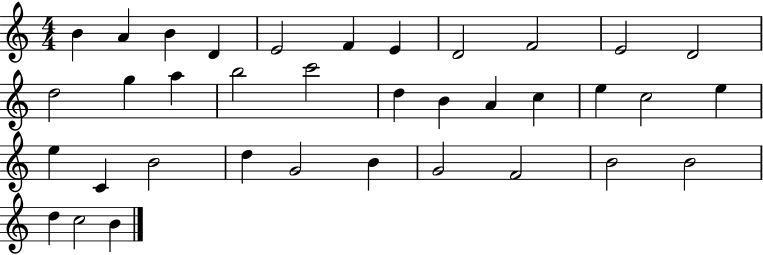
{
  \clef treble
  \numericTimeSignature
  \time 4/4
  \key c \major
  b'4 a'4 b'4 d'4 | e'2 f'4 e'4 | d'2 f'2 | e'2 d'2 | \break d''2 g''4 a''4 | b''2 c'''2 | d''4 b'4 a'4 c''4 | e''4 c''2 e''4 | \break e''4 c'4 b'2 | d''4 g'2 b'4 | g'2 f'2 | b'2 b'2 | \break d''4 c''2 b'4 | \bar "|."
}